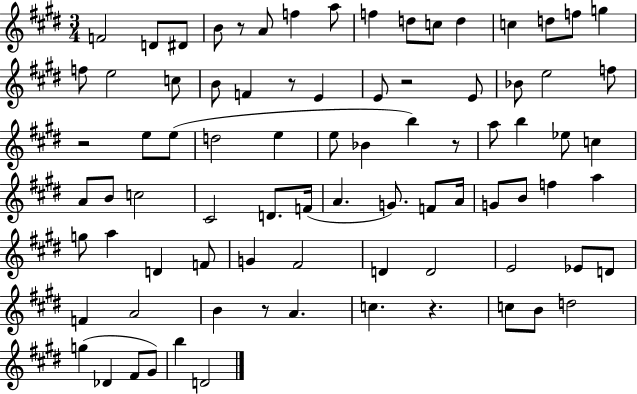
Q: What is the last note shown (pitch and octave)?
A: D4